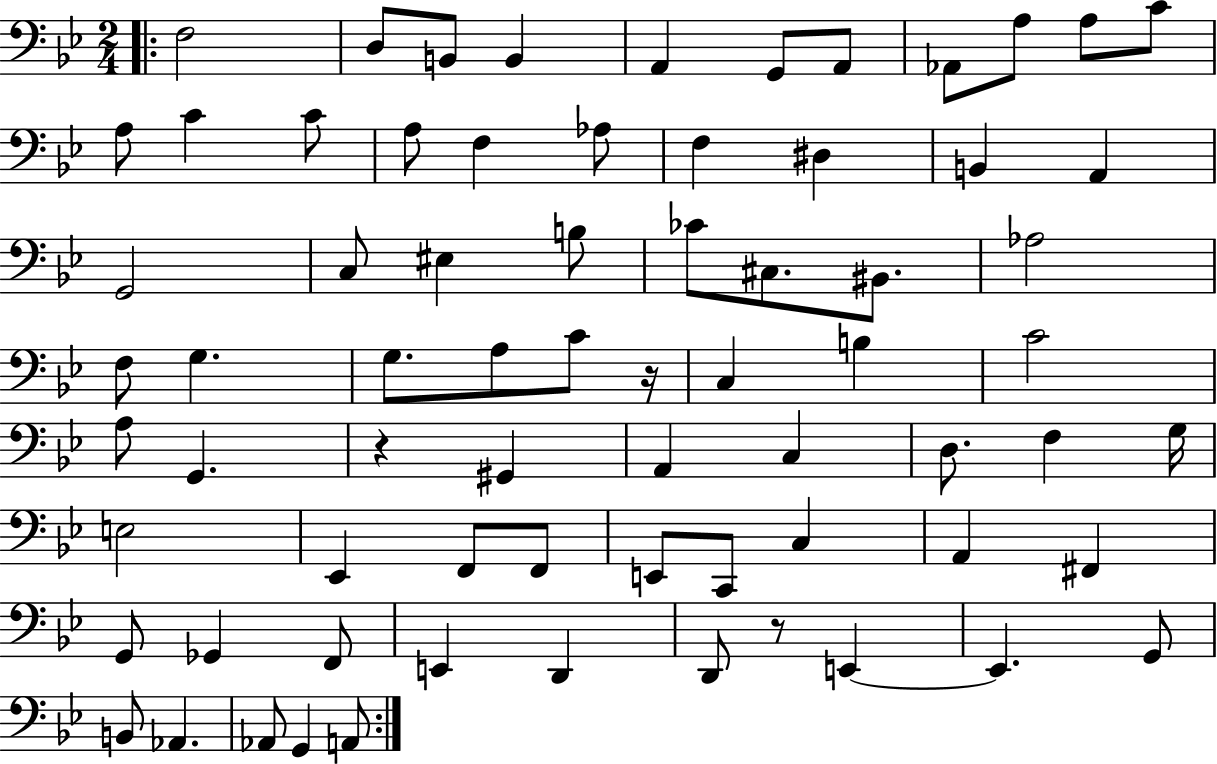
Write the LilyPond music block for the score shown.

{
  \clef bass
  \numericTimeSignature
  \time 2/4
  \key bes \major
  \repeat volta 2 { \bar ".|:" f2 | d8 b,8 b,4 | a,4 g,8 a,8 | aes,8 a8 a8 c'8 | \break a8 c'4 c'8 | a8 f4 aes8 | f4 dis4 | b,4 a,4 | \break g,2 | c8 eis4 b8 | ces'8 cis8. bis,8. | aes2 | \break f8 g4. | g8. a8 c'8 r16 | c4 b4 | c'2 | \break a8 g,4. | r4 gis,4 | a,4 c4 | d8. f4 g16 | \break e2 | ees,4 f,8 f,8 | e,8 c,8 c4 | a,4 fis,4 | \break g,8 ges,4 f,8 | e,4 d,4 | d,8 r8 e,4~ | e,4. g,8 | \break b,8 aes,4. | aes,8 g,4 a,8 | }
}